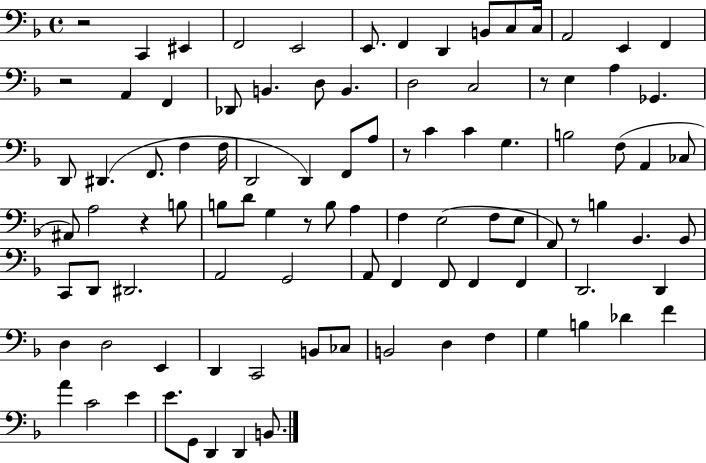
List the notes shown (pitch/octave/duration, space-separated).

R/h C2/q E#2/q F2/h E2/h E2/e. F2/q D2/q B2/e C3/e C3/s A2/h E2/q F2/q R/h A2/q F2/q Db2/e B2/q. D3/e B2/q. D3/h C3/h R/e E3/q A3/q Gb2/q. D2/e D#2/q. F2/e. F3/q F3/s D2/h D2/q F2/e A3/e R/e C4/q C4/q G3/q. B3/h F3/e A2/q Cb3/e A#2/e A3/h R/q B3/e B3/e D4/e G3/q R/e B3/e A3/q F3/q E3/h F3/e E3/e F2/e R/e B3/q G2/q. G2/e C2/e D2/e D#2/h. A2/h G2/h A2/e F2/q F2/e F2/q F2/q D2/h. D2/q D3/q D3/h E2/q D2/q C2/h B2/e Cb3/e B2/h D3/q F3/q G3/q B3/q Db4/q F4/q A4/q C4/h E4/q E4/e. G2/e D2/q D2/q B2/e.